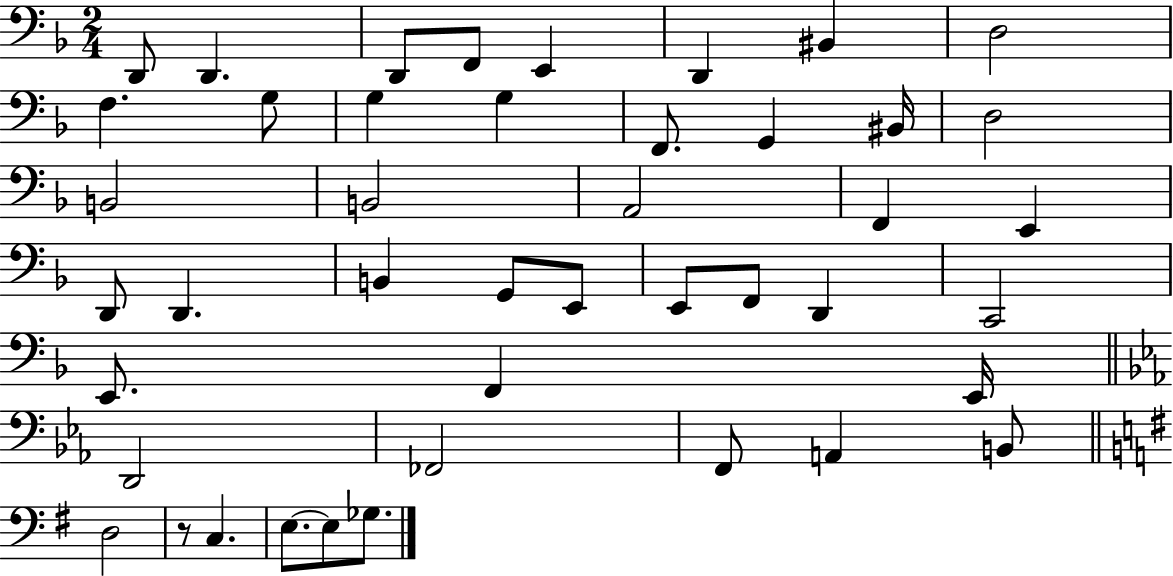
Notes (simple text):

D2/e D2/q. D2/e F2/e E2/q D2/q B#2/q D3/h F3/q. G3/e G3/q G3/q F2/e. G2/q B#2/s D3/h B2/h B2/h A2/h F2/q E2/q D2/e D2/q. B2/q G2/e E2/e E2/e F2/e D2/q C2/h E2/e. F2/q E2/s D2/h Fb2/h F2/e A2/q B2/e D3/h R/e C3/q. E3/e. E3/e Gb3/e.